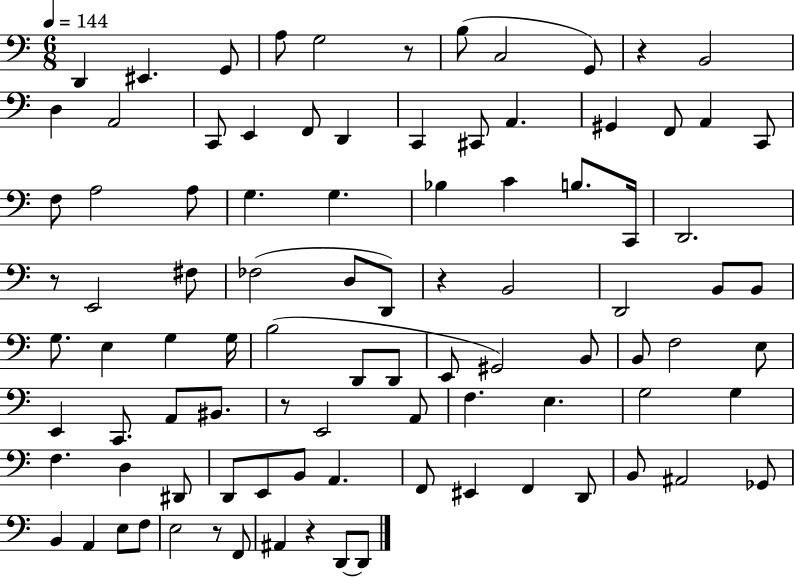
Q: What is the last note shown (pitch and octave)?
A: D2